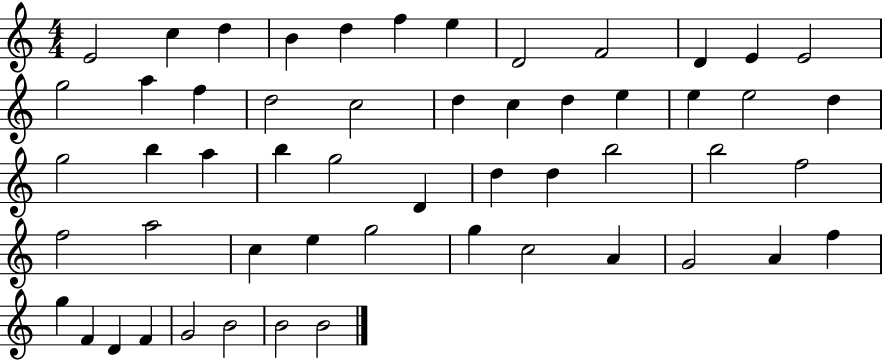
E4/h C5/q D5/q B4/q D5/q F5/q E5/q D4/h F4/h D4/q E4/q E4/h G5/h A5/q F5/q D5/h C5/h D5/q C5/q D5/q E5/q E5/q E5/h D5/q G5/h B5/q A5/q B5/q G5/h D4/q D5/q D5/q B5/h B5/h F5/h F5/h A5/h C5/q E5/q G5/h G5/q C5/h A4/q G4/h A4/q F5/q G5/q F4/q D4/q F4/q G4/h B4/h B4/h B4/h